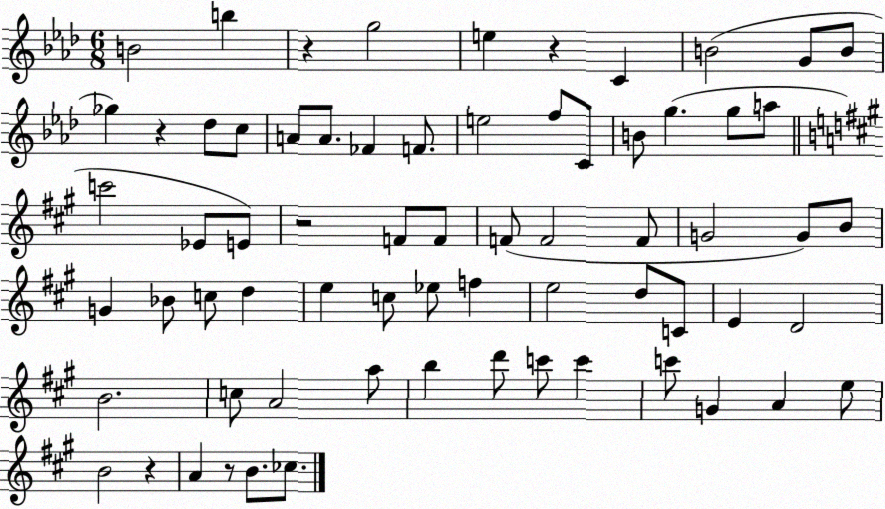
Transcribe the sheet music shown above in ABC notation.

X:1
T:
M:6/8
L:1/8
K:Ab
=B4 =b2 | z2 g4 | =e2 z2 C2 | (=B4 G =B |
_g2) z2 d c | =A =A3/2 _F2 =F3/2 | =e4 f C | =B (g3 g =a ||
K:A
=c'4 _E =E) | z4 =F =F | (=F =F4 =F | =G4 =G) B |
=G2 _B =c d2 | e2 =c _e =f2 | e4 d =C | E2 D4 |
B6 | =c A4 a | b2 d' =c' =c'2 | =c' =G2 A2 e |
B4 z2 | A2 z B3/2 _c3/2 |]